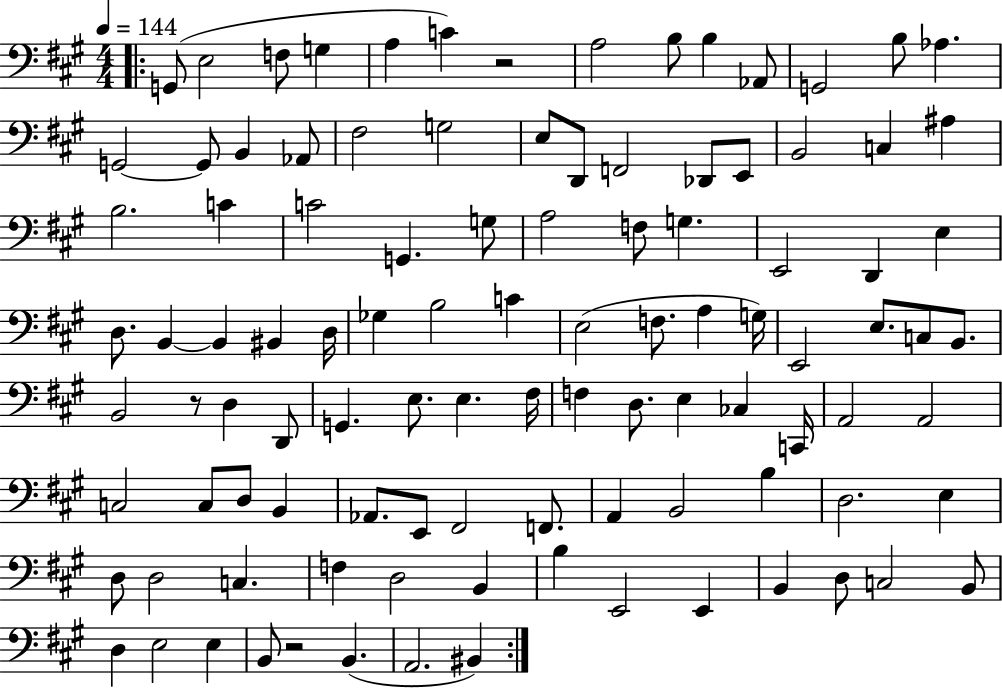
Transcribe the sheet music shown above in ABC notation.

X:1
T:
M:4/4
L:1/8
Q:1/4=144
K:A clef=bass
|: (=G,, E,4 =F, =G,2 | A,2 =C2) z4 | A,4 B, B,2 _A,, | =G,,4 B, _A,3 |
=G,,4- =G,, B,,2 _A,, | F,4 =G,4 | E, D,, =F,,4 _D,, E,, | B,,4 =C,2 ^A,2 |
B,6 =C2 | =C4 =G,,3 =G, | A,4 =F, =G,3 | E,,4 D,,2 E,2 |
D,3/2 B,,2- B,,2 ^B,,2 D,/2 | _G,2 B,4 =C2 | (E,4 =F,3/2 A,2 =G,/2) | E,,4 E,3/2 =C, B,,3/2 |
B,,4 z D,2 D,, | =G,,3 E,3/2 E,3 F,/2 | =F,2 D,3/2 E,2 _C,2 =C,,/2 | A,,4 A,,4 |
=C,4 =C, D, B,,2 | _A,,3/2 E,, F,,4 =F,,3/2 | A,,2 B,,4 B,2 | D,6 E,2 |
D, D,4 =C,3 | =F,2 D,4 B,,2 | B,2 E,,4 E,,2 | B,,2 D, =C,4 B,, |
D,2 E,4 E,2 | B,, z4 (B,,3 | A,,6 ^B,,2) :|